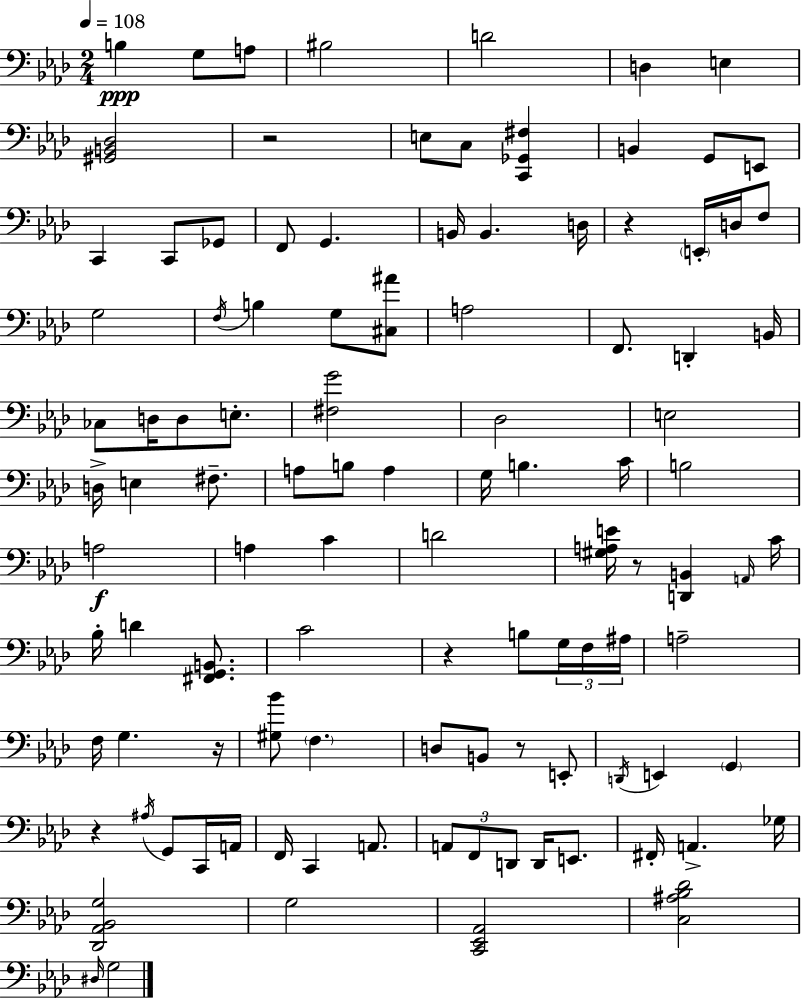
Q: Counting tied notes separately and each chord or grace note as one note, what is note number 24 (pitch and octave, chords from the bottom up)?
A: D3